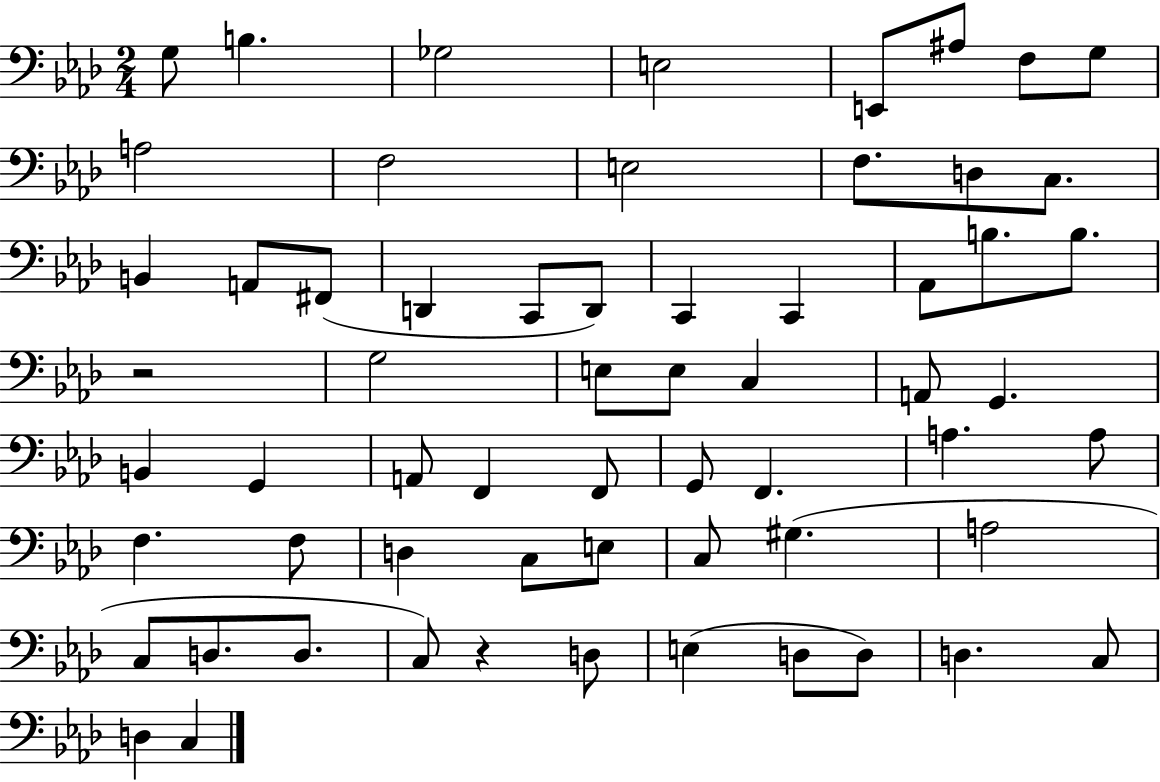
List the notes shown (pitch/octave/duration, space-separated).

G3/e B3/q. Gb3/h E3/h E2/e A#3/e F3/e G3/e A3/h F3/h E3/h F3/e. D3/e C3/e. B2/q A2/e F#2/e D2/q C2/e D2/e C2/q C2/q Ab2/e B3/e. B3/e. R/h G3/h E3/e E3/e C3/q A2/e G2/q. B2/q G2/q A2/e F2/q F2/e G2/e F2/q. A3/q. A3/e F3/q. F3/e D3/q C3/e E3/e C3/e G#3/q. A3/h C3/e D3/e. D3/e. C3/e R/q D3/e E3/q D3/e D3/e D3/q. C3/e D3/q C3/q